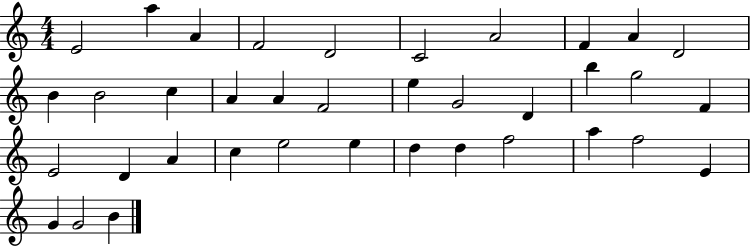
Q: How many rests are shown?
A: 0